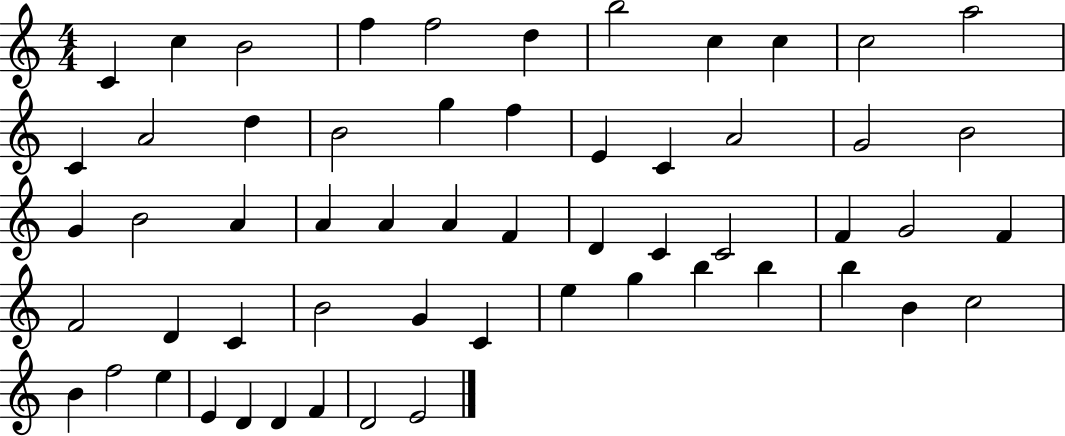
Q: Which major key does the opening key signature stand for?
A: C major